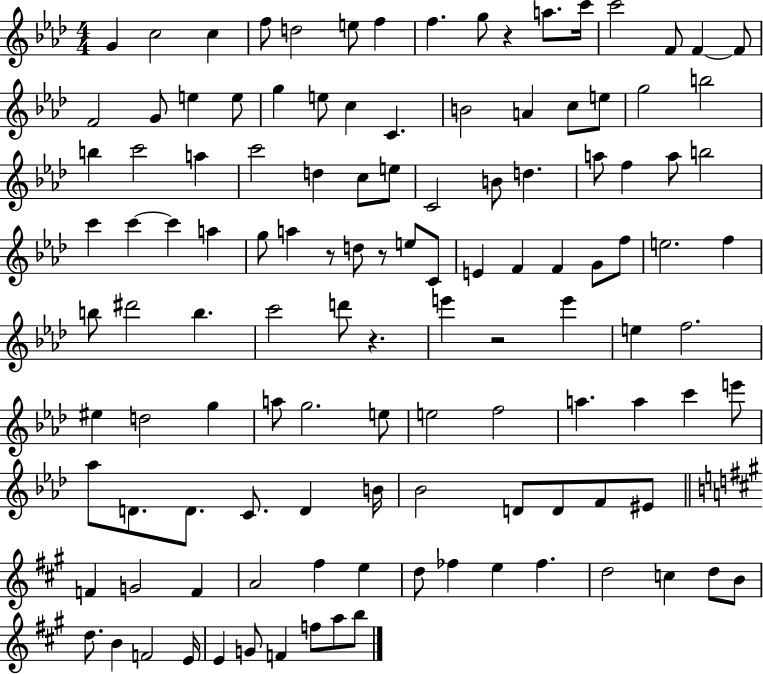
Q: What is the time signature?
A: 4/4